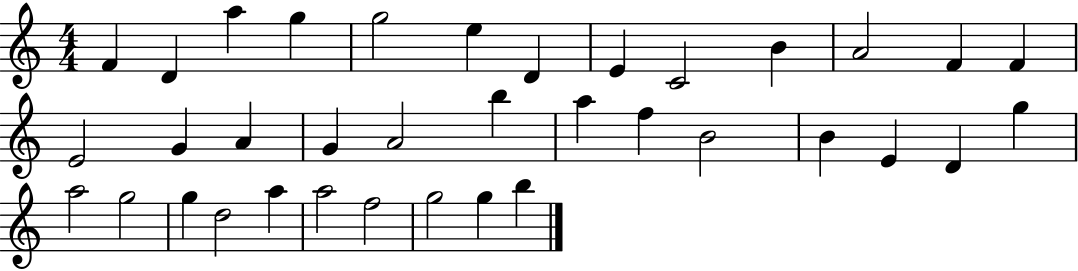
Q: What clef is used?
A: treble